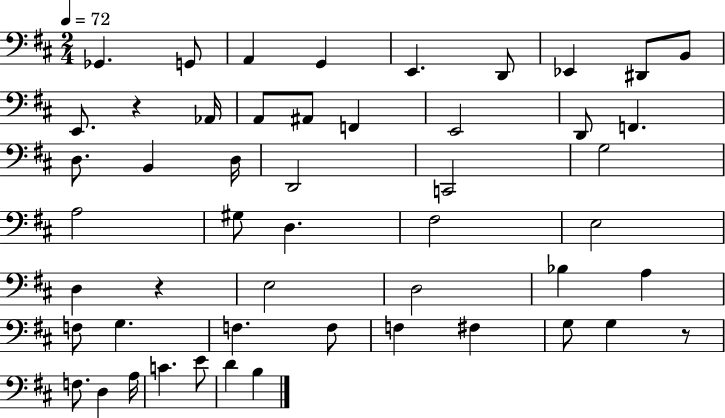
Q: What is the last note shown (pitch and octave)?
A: B3